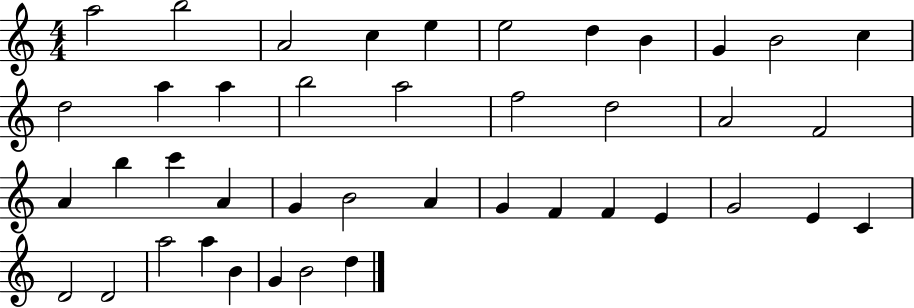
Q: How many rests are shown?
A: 0